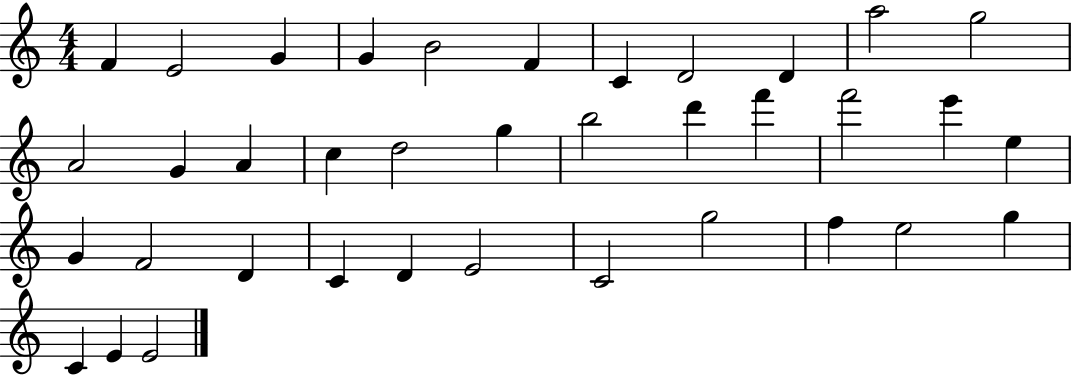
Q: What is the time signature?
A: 4/4